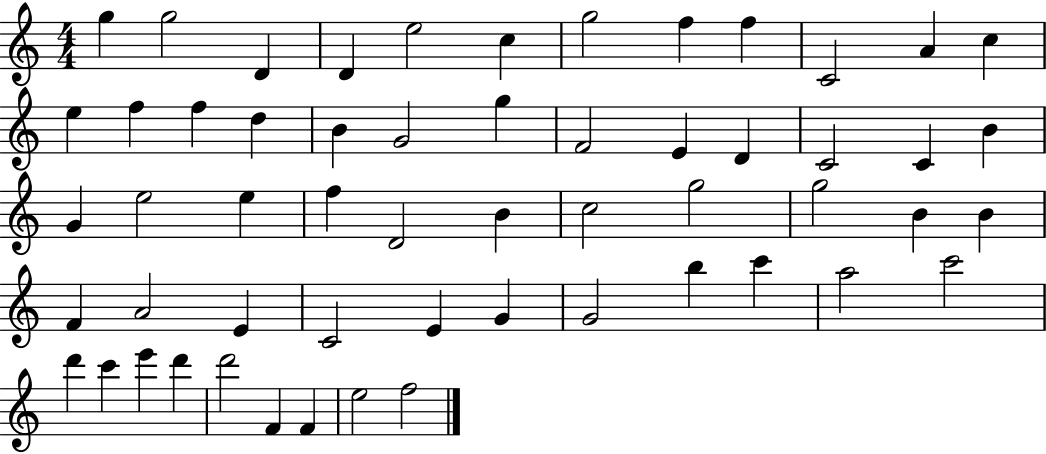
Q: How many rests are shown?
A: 0